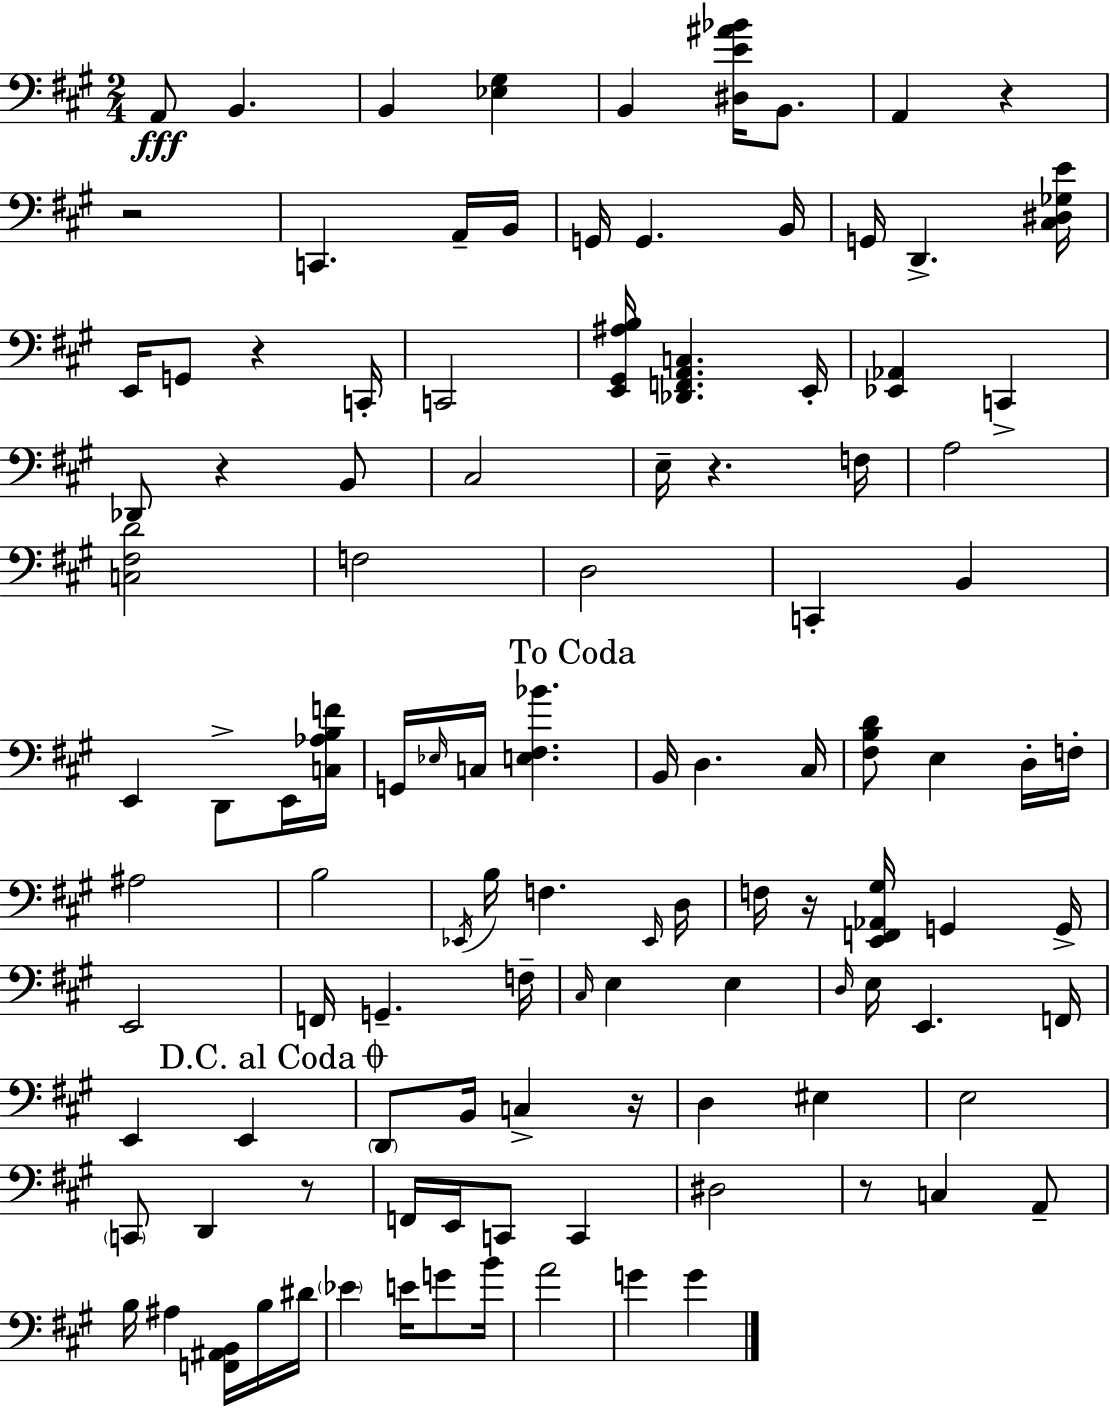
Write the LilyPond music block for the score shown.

{
  \clef bass
  \numericTimeSignature
  \time 2/4
  \key a \major
  a,8\fff b,4. | b,4 <ees gis>4 | b,4 <dis e' ais' bes'>16 b,8. | a,4 r4 | \break r2 | c,4. a,16-- b,16 | g,16 g,4. b,16 | g,16 d,4.-> <cis dis ges e'>16 | \break e,16 g,8 r4 c,16-. | c,2 | <e, gis, ais b>16 <des, f, a, c>4. e,16-. | <ees, aes,>4 c,4-> | \break des,8 r4 b,8 | cis2 | e16-- r4. f16 | a2 | \break <c fis d'>2 | f2 | d2 | c,4-. b,4 | \break e,4 d,8-> e,16 <c aes b f'>16 | g,16 \grace { ees16 } c16 <e fis bes'>4. | \once \override Score.RehearsalMark.break-visibility = #begin-of-line-invisible \once \override Score.RehearsalMark.self-alignment-X = #RIGHT \mark "To Coda" b,16 d4. cis16 | <fis b d'>8 e4 d16-. f16-. | \break ais2 | b2 | \acciaccatura { ees,16 } b16 f4. \grace { ees,16 } d16 | f16 r16 <e, f, aes, gis>16 g,4 g,16-> | \break e,2 | f,16 g,4.-- f16-- | \grace { cis16 } e4 e4 | \grace { d16 } e16 e,4. f,16 | \break e,4 e,4 | \once \override Score.RehearsalMark.break-visibility = #begin-of-line-invisible \once \override Score.RehearsalMark.self-alignment-X = #RIGHT \mark "D.C. al Coda" <>^\markup { \musicglyph "scripts.coda" } \parenthesize d,8 b,16 c4-> r16 | d4 eis4 | e2 | \break \parenthesize c,8 d,4 r8 | f,16 e,16 c,8 c,4 | dis2 | r8 c4 a,8-- | \break b16 ais4 <f, ais, b,>16 b16 dis'16 | \parenthesize ees'4 e'16 g'8 b'16 | a'2 | g'4 g'4 | \break \bar "|."
}